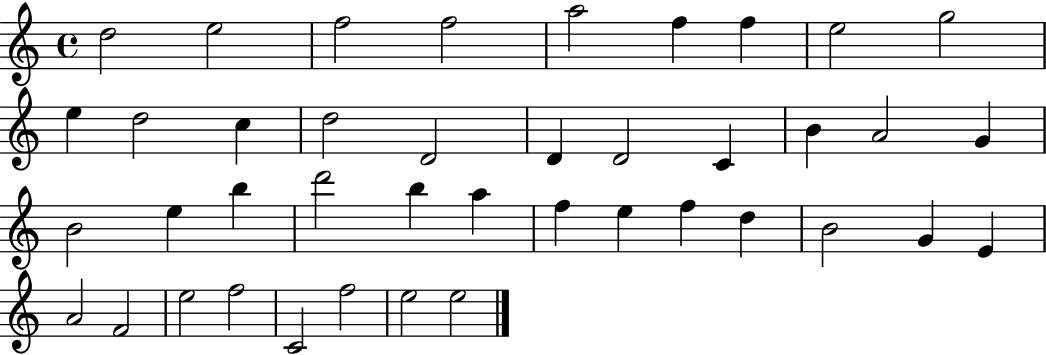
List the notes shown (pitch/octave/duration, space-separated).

D5/h E5/h F5/h F5/h A5/h F5/q F5/q E5/h G5/h E5/q D5/h C5/q D5/h D4/h D4/q D4/h C4/q B4/q A4/h G4/q B4/h E5/q B5/q D6/h B5/q A5/q F5/q E5/q F5/q D5/q B4/h G4/q E4/q A4/h F4/h E5/h F5/h C4/h F5/h E5/h E5/h